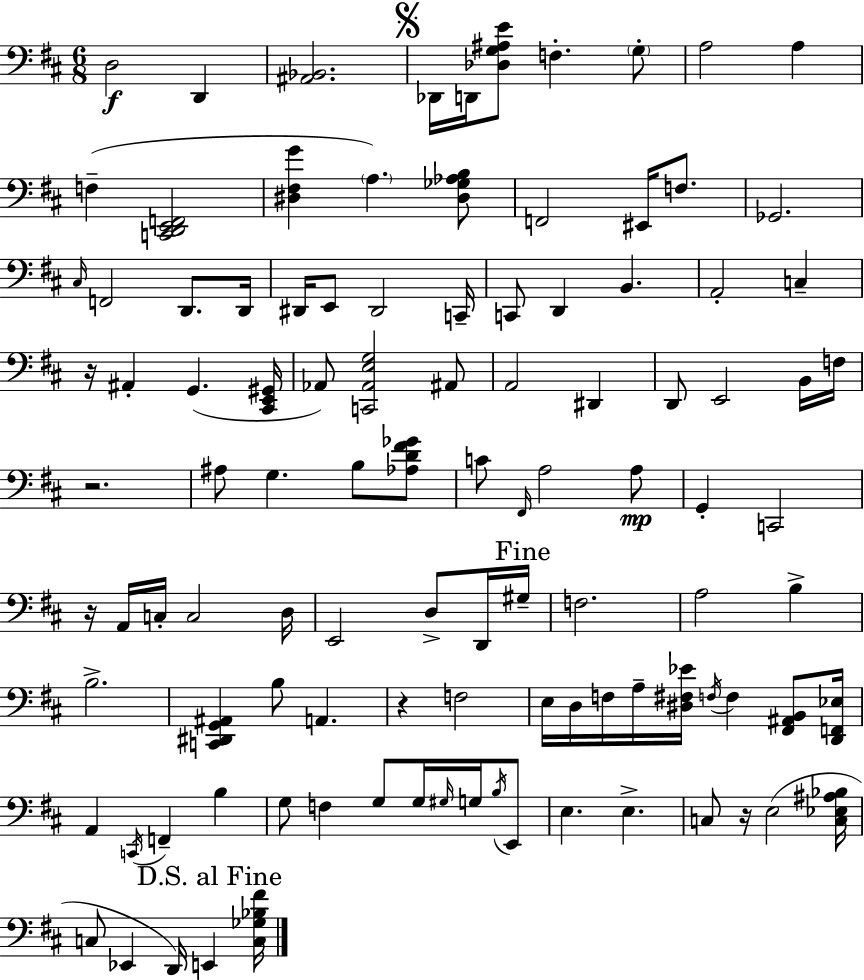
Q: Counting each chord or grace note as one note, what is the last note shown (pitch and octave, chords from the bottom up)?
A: [C3,Gb3,Bb3,F#4]